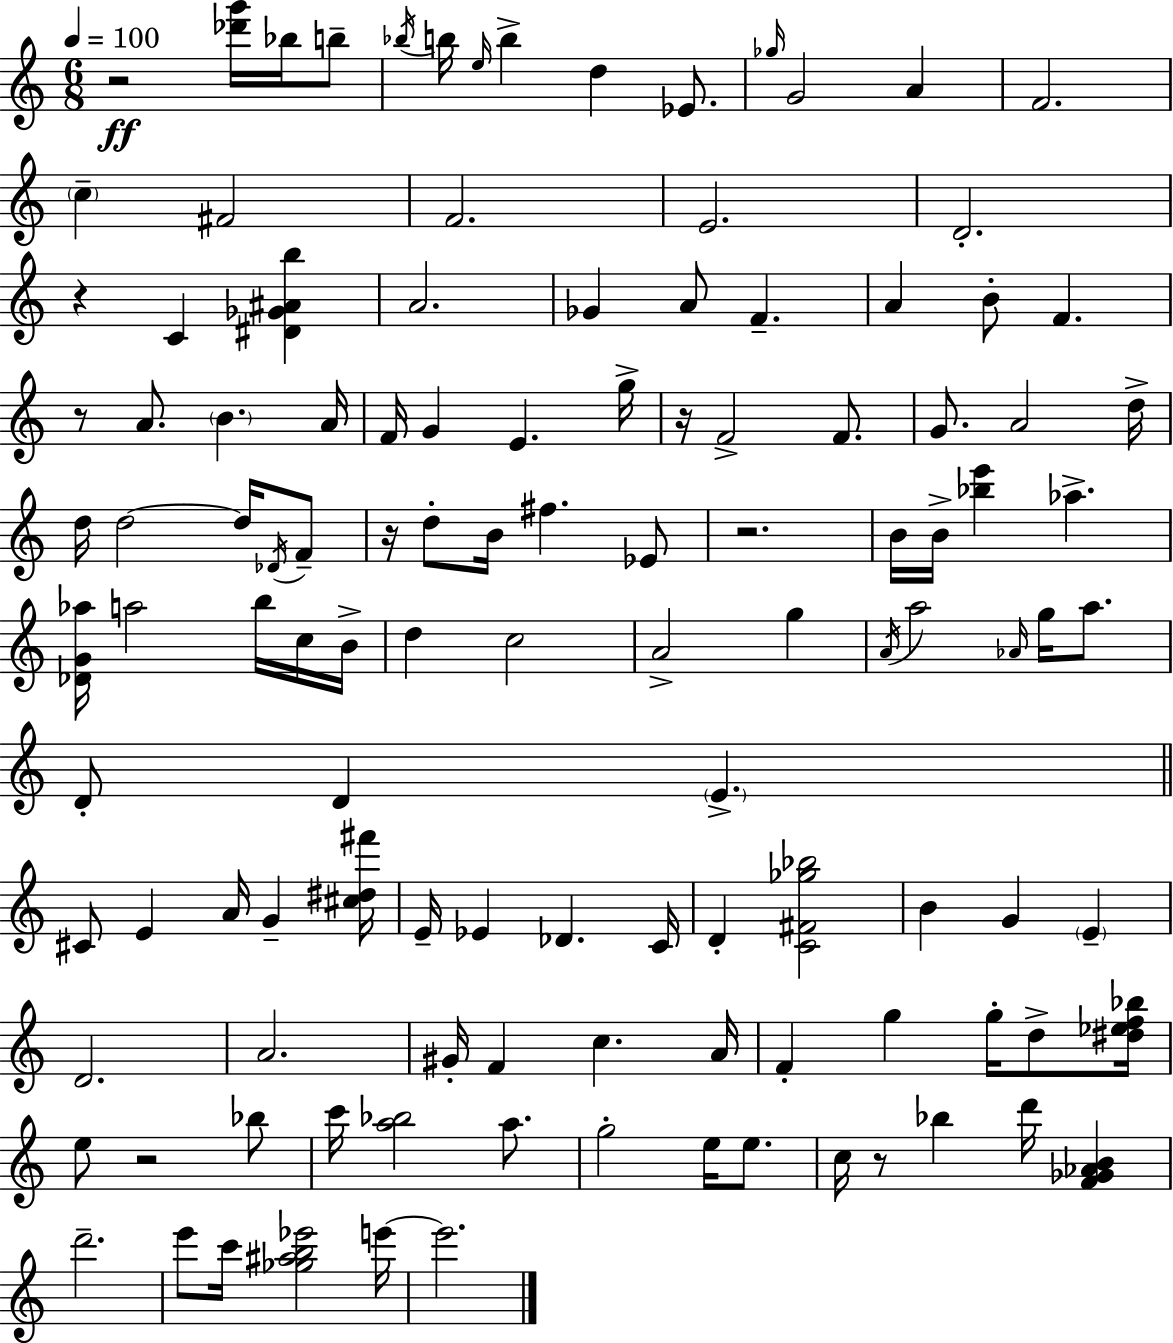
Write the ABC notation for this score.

X:1
T:
M:6/8
L:1/8
Q:1/4=100
K:Am
!ff!z4 [_d'g']/2 _b/2 !tenuto!=b | {/_b/2} =b/2 {e/2} !accent!=b2 d2 _E3/2 | {_g/2} =G4 A2 | F6 |
!tenuto!c2 ^F4 | F6 | E6 | .D6 |
z2 C2 [^D_G^Ab]2 | A6 | _G2 A !tenuto!F3 | A2 .B F3 |
z A3/2 B3 A/2 | F/2 G2 E3 !accent!g/2 | z/2 !accent!F4 F3/2 | G3/2 A4 !accent!d/2 |
d/2 d4- d/2 {/_D/2} !tenuto!F | z/2 .d B/2 ^f3 _E | z6 | B/2 !accent!B/2 [_be']2 !accent!_a3 |
[_DG_a]/2 =a4 b/2 c/2 !accent!B/2 | d2 c4 | !accent!A4 g2 | {/A/2} a4 {_A/2} g/2 =a3/2 |
.D D2 !accent!E3 ||
K:C
^C E2 A/2 !tenuto!G2 [^c^d^f']/2 | !tenuto!E/2 _E2 _D3 C/2 | .D2 [C^F_g_b]4 | B2 G2 !tenuto!E2 |
D6 | A6 | .^G/2 F2 c3 A/2 | .F2 g2 .g/2 !accent!d [^d_ef_b]/2 |
e z4 _b | c'/2 [a_b]4 a3/2 | .g4 e/2 e3/2 | c/2 z _b2 d'/2 [F_G_A=B]2 |
!tenuto!d'6 | e' c'/2 [_g^ab_e']4 =e'/2- | e'6 |]